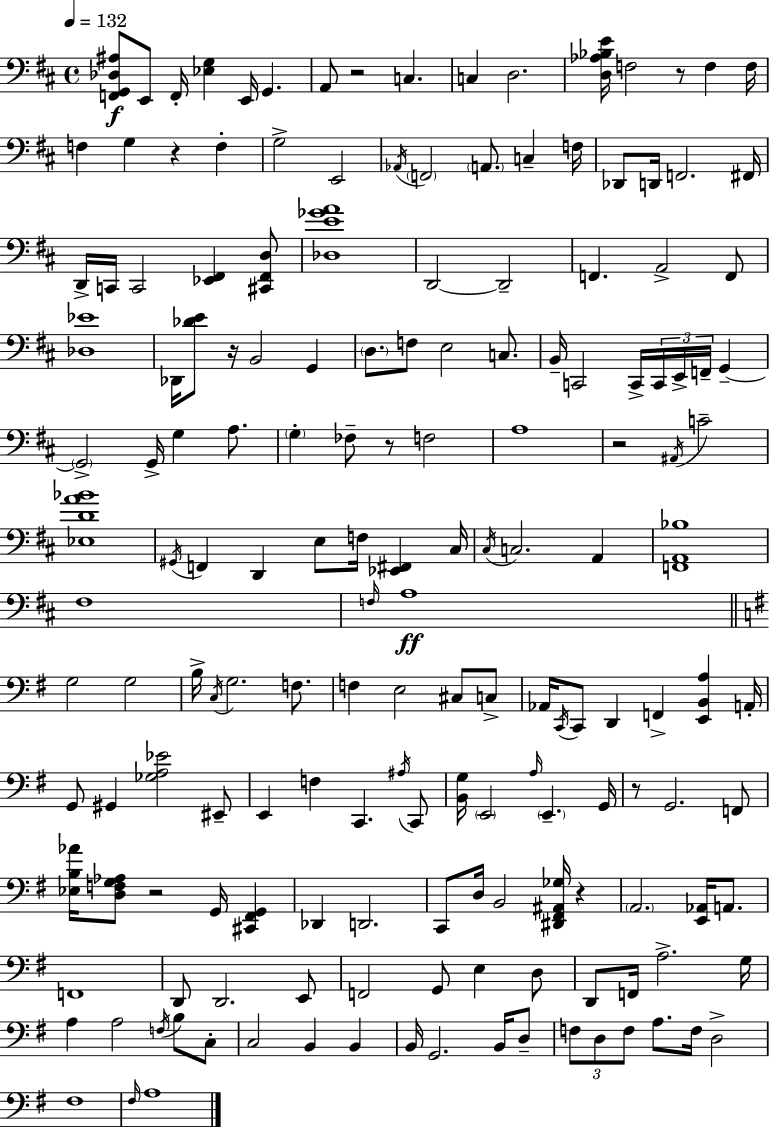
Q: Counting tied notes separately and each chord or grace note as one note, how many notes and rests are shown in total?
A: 168